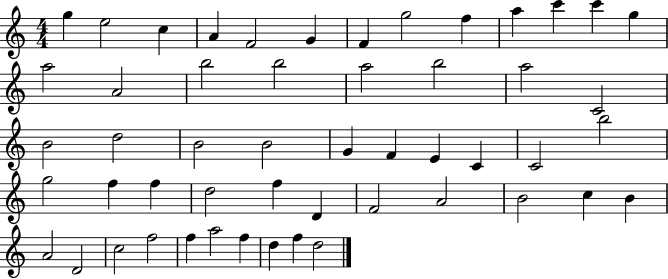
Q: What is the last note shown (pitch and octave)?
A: D5